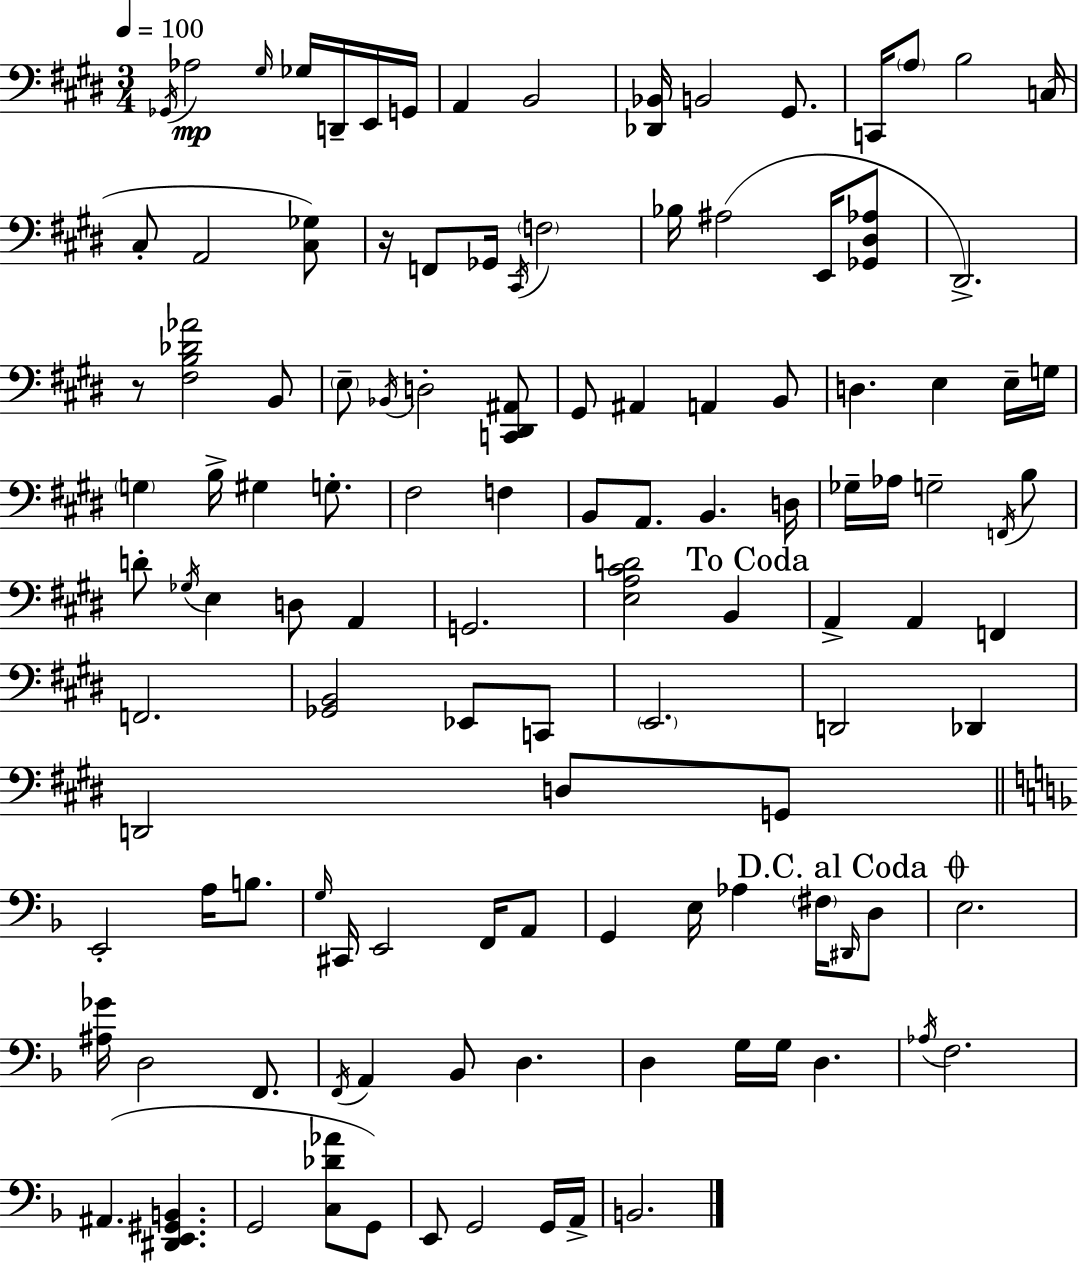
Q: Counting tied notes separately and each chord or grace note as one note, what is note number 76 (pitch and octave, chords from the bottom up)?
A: D2